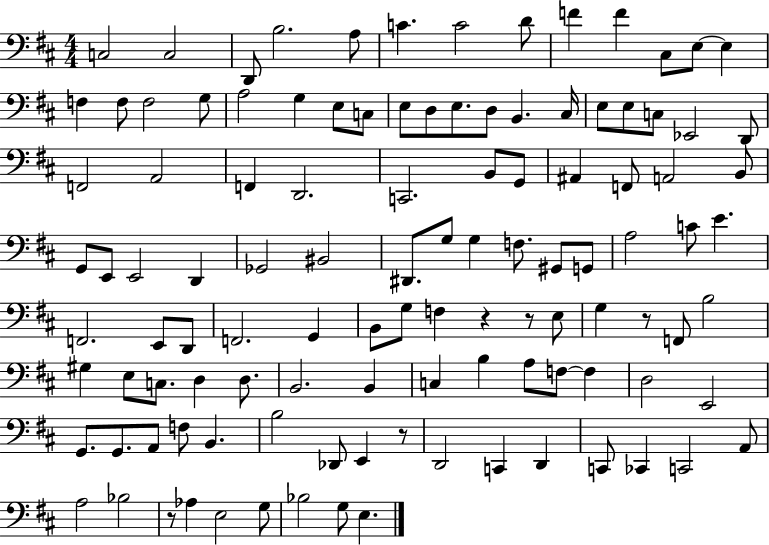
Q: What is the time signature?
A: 4/4